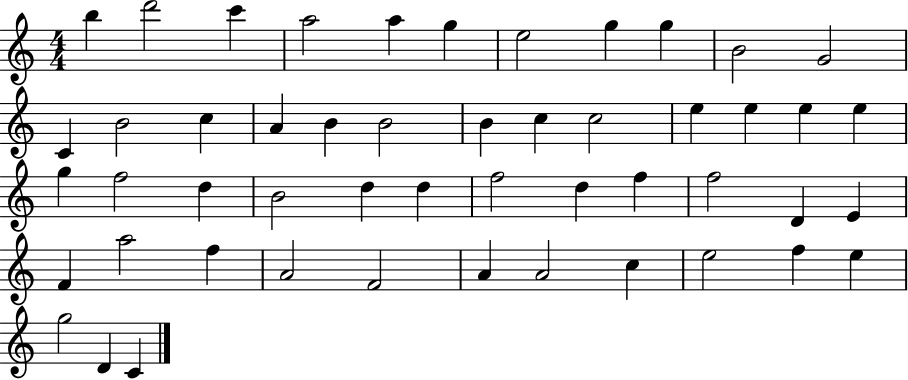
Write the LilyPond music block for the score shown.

{
  \clef treble
  \numericTimeSignature
  \time 4/4
  \key c \major
  b''4 d'''2 c'''4 | a''2 a''4 g''4 | e''2 g''4 g''4 | b'2 g'2 | \break c'4 b'2 c''4 | a'4 b'4 b'2 | b'4 c''4 c''2 | e''4 e''4 e''4 e''4 | \break g''4 f''2 d''4 | b'2 d''4 d''4 | f''2 d''4 f''4 | f''2 d'4 e'4 | \break f'4 a''2 f''4 | a'2 f'2 | a'4 a'2 c''4 | e''2 f''4 e''4 | \break g''2 d'4 c'4 | \bar "|."
}